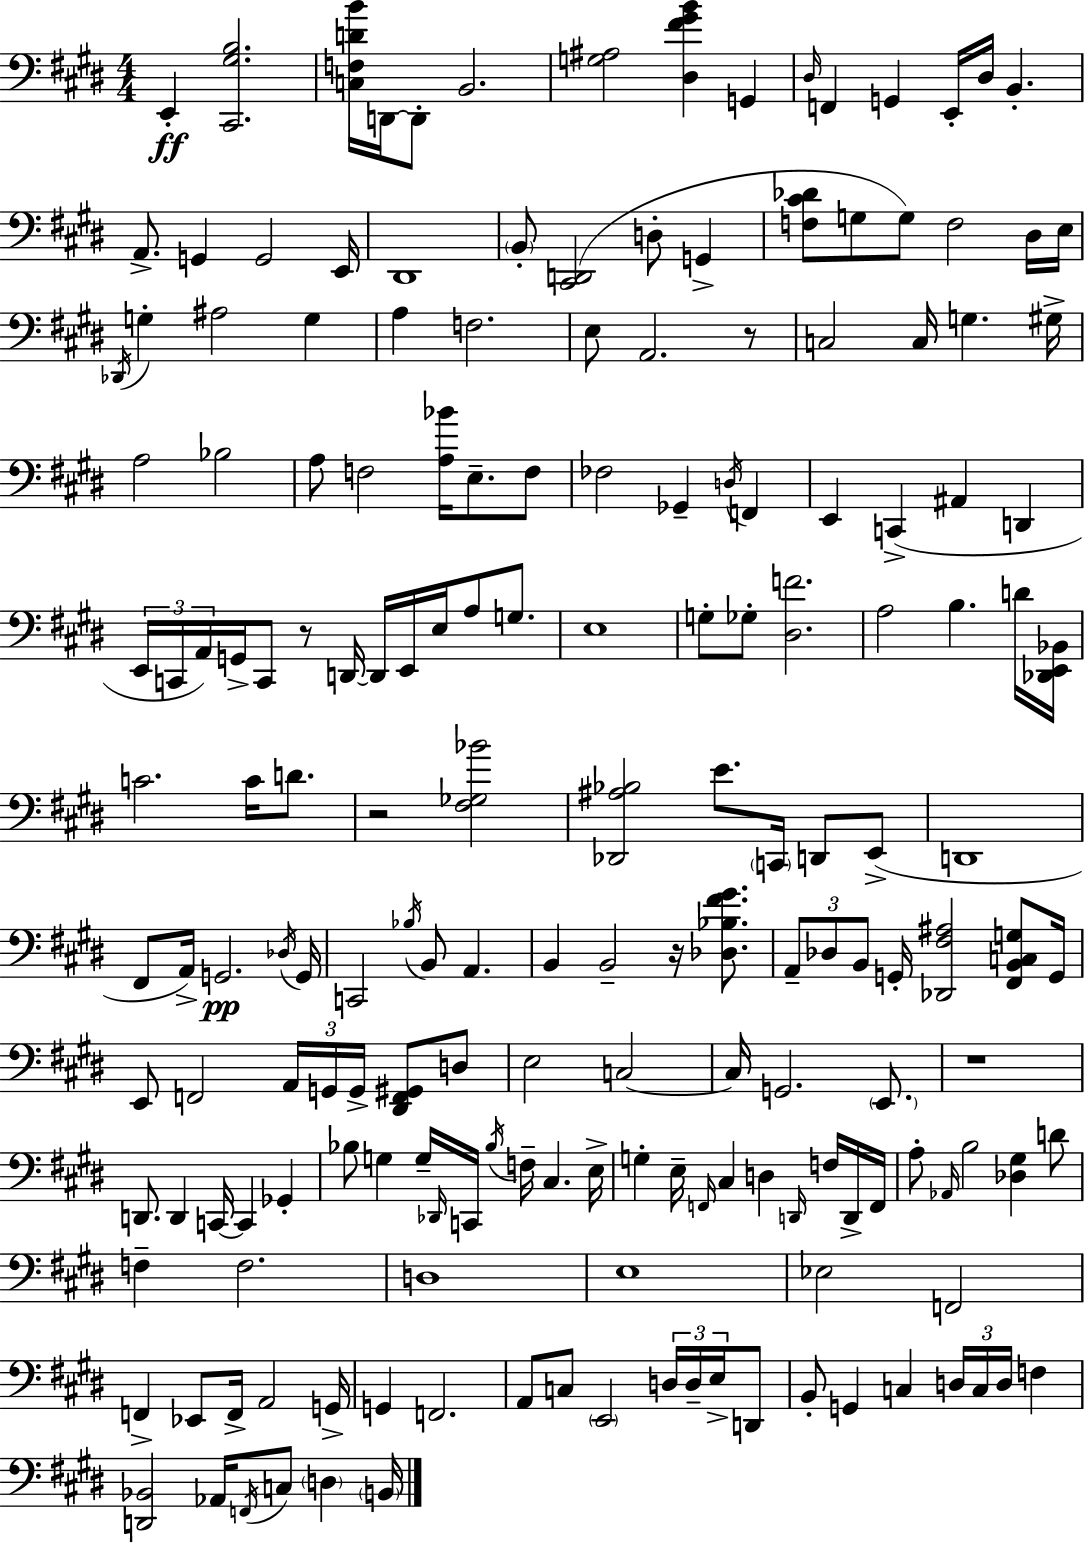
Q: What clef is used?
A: bass